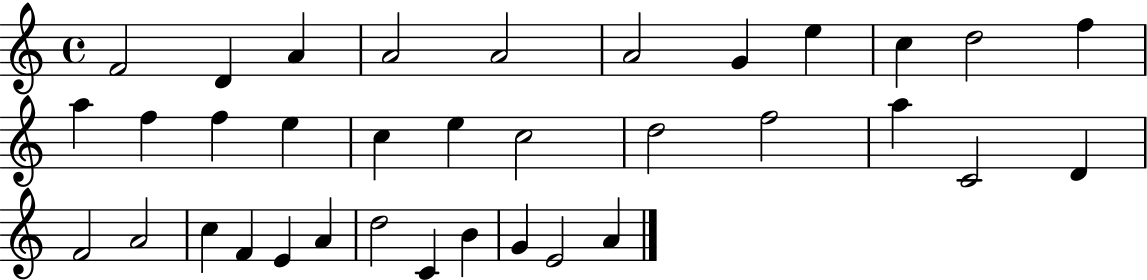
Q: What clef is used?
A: treble